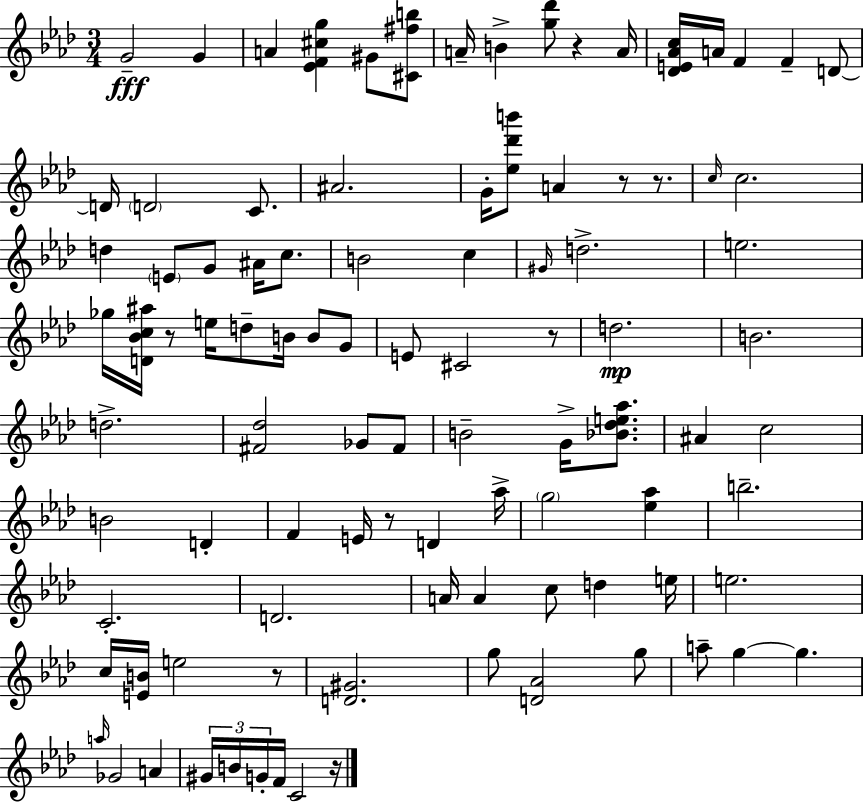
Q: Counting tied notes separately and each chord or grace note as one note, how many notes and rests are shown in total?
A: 97